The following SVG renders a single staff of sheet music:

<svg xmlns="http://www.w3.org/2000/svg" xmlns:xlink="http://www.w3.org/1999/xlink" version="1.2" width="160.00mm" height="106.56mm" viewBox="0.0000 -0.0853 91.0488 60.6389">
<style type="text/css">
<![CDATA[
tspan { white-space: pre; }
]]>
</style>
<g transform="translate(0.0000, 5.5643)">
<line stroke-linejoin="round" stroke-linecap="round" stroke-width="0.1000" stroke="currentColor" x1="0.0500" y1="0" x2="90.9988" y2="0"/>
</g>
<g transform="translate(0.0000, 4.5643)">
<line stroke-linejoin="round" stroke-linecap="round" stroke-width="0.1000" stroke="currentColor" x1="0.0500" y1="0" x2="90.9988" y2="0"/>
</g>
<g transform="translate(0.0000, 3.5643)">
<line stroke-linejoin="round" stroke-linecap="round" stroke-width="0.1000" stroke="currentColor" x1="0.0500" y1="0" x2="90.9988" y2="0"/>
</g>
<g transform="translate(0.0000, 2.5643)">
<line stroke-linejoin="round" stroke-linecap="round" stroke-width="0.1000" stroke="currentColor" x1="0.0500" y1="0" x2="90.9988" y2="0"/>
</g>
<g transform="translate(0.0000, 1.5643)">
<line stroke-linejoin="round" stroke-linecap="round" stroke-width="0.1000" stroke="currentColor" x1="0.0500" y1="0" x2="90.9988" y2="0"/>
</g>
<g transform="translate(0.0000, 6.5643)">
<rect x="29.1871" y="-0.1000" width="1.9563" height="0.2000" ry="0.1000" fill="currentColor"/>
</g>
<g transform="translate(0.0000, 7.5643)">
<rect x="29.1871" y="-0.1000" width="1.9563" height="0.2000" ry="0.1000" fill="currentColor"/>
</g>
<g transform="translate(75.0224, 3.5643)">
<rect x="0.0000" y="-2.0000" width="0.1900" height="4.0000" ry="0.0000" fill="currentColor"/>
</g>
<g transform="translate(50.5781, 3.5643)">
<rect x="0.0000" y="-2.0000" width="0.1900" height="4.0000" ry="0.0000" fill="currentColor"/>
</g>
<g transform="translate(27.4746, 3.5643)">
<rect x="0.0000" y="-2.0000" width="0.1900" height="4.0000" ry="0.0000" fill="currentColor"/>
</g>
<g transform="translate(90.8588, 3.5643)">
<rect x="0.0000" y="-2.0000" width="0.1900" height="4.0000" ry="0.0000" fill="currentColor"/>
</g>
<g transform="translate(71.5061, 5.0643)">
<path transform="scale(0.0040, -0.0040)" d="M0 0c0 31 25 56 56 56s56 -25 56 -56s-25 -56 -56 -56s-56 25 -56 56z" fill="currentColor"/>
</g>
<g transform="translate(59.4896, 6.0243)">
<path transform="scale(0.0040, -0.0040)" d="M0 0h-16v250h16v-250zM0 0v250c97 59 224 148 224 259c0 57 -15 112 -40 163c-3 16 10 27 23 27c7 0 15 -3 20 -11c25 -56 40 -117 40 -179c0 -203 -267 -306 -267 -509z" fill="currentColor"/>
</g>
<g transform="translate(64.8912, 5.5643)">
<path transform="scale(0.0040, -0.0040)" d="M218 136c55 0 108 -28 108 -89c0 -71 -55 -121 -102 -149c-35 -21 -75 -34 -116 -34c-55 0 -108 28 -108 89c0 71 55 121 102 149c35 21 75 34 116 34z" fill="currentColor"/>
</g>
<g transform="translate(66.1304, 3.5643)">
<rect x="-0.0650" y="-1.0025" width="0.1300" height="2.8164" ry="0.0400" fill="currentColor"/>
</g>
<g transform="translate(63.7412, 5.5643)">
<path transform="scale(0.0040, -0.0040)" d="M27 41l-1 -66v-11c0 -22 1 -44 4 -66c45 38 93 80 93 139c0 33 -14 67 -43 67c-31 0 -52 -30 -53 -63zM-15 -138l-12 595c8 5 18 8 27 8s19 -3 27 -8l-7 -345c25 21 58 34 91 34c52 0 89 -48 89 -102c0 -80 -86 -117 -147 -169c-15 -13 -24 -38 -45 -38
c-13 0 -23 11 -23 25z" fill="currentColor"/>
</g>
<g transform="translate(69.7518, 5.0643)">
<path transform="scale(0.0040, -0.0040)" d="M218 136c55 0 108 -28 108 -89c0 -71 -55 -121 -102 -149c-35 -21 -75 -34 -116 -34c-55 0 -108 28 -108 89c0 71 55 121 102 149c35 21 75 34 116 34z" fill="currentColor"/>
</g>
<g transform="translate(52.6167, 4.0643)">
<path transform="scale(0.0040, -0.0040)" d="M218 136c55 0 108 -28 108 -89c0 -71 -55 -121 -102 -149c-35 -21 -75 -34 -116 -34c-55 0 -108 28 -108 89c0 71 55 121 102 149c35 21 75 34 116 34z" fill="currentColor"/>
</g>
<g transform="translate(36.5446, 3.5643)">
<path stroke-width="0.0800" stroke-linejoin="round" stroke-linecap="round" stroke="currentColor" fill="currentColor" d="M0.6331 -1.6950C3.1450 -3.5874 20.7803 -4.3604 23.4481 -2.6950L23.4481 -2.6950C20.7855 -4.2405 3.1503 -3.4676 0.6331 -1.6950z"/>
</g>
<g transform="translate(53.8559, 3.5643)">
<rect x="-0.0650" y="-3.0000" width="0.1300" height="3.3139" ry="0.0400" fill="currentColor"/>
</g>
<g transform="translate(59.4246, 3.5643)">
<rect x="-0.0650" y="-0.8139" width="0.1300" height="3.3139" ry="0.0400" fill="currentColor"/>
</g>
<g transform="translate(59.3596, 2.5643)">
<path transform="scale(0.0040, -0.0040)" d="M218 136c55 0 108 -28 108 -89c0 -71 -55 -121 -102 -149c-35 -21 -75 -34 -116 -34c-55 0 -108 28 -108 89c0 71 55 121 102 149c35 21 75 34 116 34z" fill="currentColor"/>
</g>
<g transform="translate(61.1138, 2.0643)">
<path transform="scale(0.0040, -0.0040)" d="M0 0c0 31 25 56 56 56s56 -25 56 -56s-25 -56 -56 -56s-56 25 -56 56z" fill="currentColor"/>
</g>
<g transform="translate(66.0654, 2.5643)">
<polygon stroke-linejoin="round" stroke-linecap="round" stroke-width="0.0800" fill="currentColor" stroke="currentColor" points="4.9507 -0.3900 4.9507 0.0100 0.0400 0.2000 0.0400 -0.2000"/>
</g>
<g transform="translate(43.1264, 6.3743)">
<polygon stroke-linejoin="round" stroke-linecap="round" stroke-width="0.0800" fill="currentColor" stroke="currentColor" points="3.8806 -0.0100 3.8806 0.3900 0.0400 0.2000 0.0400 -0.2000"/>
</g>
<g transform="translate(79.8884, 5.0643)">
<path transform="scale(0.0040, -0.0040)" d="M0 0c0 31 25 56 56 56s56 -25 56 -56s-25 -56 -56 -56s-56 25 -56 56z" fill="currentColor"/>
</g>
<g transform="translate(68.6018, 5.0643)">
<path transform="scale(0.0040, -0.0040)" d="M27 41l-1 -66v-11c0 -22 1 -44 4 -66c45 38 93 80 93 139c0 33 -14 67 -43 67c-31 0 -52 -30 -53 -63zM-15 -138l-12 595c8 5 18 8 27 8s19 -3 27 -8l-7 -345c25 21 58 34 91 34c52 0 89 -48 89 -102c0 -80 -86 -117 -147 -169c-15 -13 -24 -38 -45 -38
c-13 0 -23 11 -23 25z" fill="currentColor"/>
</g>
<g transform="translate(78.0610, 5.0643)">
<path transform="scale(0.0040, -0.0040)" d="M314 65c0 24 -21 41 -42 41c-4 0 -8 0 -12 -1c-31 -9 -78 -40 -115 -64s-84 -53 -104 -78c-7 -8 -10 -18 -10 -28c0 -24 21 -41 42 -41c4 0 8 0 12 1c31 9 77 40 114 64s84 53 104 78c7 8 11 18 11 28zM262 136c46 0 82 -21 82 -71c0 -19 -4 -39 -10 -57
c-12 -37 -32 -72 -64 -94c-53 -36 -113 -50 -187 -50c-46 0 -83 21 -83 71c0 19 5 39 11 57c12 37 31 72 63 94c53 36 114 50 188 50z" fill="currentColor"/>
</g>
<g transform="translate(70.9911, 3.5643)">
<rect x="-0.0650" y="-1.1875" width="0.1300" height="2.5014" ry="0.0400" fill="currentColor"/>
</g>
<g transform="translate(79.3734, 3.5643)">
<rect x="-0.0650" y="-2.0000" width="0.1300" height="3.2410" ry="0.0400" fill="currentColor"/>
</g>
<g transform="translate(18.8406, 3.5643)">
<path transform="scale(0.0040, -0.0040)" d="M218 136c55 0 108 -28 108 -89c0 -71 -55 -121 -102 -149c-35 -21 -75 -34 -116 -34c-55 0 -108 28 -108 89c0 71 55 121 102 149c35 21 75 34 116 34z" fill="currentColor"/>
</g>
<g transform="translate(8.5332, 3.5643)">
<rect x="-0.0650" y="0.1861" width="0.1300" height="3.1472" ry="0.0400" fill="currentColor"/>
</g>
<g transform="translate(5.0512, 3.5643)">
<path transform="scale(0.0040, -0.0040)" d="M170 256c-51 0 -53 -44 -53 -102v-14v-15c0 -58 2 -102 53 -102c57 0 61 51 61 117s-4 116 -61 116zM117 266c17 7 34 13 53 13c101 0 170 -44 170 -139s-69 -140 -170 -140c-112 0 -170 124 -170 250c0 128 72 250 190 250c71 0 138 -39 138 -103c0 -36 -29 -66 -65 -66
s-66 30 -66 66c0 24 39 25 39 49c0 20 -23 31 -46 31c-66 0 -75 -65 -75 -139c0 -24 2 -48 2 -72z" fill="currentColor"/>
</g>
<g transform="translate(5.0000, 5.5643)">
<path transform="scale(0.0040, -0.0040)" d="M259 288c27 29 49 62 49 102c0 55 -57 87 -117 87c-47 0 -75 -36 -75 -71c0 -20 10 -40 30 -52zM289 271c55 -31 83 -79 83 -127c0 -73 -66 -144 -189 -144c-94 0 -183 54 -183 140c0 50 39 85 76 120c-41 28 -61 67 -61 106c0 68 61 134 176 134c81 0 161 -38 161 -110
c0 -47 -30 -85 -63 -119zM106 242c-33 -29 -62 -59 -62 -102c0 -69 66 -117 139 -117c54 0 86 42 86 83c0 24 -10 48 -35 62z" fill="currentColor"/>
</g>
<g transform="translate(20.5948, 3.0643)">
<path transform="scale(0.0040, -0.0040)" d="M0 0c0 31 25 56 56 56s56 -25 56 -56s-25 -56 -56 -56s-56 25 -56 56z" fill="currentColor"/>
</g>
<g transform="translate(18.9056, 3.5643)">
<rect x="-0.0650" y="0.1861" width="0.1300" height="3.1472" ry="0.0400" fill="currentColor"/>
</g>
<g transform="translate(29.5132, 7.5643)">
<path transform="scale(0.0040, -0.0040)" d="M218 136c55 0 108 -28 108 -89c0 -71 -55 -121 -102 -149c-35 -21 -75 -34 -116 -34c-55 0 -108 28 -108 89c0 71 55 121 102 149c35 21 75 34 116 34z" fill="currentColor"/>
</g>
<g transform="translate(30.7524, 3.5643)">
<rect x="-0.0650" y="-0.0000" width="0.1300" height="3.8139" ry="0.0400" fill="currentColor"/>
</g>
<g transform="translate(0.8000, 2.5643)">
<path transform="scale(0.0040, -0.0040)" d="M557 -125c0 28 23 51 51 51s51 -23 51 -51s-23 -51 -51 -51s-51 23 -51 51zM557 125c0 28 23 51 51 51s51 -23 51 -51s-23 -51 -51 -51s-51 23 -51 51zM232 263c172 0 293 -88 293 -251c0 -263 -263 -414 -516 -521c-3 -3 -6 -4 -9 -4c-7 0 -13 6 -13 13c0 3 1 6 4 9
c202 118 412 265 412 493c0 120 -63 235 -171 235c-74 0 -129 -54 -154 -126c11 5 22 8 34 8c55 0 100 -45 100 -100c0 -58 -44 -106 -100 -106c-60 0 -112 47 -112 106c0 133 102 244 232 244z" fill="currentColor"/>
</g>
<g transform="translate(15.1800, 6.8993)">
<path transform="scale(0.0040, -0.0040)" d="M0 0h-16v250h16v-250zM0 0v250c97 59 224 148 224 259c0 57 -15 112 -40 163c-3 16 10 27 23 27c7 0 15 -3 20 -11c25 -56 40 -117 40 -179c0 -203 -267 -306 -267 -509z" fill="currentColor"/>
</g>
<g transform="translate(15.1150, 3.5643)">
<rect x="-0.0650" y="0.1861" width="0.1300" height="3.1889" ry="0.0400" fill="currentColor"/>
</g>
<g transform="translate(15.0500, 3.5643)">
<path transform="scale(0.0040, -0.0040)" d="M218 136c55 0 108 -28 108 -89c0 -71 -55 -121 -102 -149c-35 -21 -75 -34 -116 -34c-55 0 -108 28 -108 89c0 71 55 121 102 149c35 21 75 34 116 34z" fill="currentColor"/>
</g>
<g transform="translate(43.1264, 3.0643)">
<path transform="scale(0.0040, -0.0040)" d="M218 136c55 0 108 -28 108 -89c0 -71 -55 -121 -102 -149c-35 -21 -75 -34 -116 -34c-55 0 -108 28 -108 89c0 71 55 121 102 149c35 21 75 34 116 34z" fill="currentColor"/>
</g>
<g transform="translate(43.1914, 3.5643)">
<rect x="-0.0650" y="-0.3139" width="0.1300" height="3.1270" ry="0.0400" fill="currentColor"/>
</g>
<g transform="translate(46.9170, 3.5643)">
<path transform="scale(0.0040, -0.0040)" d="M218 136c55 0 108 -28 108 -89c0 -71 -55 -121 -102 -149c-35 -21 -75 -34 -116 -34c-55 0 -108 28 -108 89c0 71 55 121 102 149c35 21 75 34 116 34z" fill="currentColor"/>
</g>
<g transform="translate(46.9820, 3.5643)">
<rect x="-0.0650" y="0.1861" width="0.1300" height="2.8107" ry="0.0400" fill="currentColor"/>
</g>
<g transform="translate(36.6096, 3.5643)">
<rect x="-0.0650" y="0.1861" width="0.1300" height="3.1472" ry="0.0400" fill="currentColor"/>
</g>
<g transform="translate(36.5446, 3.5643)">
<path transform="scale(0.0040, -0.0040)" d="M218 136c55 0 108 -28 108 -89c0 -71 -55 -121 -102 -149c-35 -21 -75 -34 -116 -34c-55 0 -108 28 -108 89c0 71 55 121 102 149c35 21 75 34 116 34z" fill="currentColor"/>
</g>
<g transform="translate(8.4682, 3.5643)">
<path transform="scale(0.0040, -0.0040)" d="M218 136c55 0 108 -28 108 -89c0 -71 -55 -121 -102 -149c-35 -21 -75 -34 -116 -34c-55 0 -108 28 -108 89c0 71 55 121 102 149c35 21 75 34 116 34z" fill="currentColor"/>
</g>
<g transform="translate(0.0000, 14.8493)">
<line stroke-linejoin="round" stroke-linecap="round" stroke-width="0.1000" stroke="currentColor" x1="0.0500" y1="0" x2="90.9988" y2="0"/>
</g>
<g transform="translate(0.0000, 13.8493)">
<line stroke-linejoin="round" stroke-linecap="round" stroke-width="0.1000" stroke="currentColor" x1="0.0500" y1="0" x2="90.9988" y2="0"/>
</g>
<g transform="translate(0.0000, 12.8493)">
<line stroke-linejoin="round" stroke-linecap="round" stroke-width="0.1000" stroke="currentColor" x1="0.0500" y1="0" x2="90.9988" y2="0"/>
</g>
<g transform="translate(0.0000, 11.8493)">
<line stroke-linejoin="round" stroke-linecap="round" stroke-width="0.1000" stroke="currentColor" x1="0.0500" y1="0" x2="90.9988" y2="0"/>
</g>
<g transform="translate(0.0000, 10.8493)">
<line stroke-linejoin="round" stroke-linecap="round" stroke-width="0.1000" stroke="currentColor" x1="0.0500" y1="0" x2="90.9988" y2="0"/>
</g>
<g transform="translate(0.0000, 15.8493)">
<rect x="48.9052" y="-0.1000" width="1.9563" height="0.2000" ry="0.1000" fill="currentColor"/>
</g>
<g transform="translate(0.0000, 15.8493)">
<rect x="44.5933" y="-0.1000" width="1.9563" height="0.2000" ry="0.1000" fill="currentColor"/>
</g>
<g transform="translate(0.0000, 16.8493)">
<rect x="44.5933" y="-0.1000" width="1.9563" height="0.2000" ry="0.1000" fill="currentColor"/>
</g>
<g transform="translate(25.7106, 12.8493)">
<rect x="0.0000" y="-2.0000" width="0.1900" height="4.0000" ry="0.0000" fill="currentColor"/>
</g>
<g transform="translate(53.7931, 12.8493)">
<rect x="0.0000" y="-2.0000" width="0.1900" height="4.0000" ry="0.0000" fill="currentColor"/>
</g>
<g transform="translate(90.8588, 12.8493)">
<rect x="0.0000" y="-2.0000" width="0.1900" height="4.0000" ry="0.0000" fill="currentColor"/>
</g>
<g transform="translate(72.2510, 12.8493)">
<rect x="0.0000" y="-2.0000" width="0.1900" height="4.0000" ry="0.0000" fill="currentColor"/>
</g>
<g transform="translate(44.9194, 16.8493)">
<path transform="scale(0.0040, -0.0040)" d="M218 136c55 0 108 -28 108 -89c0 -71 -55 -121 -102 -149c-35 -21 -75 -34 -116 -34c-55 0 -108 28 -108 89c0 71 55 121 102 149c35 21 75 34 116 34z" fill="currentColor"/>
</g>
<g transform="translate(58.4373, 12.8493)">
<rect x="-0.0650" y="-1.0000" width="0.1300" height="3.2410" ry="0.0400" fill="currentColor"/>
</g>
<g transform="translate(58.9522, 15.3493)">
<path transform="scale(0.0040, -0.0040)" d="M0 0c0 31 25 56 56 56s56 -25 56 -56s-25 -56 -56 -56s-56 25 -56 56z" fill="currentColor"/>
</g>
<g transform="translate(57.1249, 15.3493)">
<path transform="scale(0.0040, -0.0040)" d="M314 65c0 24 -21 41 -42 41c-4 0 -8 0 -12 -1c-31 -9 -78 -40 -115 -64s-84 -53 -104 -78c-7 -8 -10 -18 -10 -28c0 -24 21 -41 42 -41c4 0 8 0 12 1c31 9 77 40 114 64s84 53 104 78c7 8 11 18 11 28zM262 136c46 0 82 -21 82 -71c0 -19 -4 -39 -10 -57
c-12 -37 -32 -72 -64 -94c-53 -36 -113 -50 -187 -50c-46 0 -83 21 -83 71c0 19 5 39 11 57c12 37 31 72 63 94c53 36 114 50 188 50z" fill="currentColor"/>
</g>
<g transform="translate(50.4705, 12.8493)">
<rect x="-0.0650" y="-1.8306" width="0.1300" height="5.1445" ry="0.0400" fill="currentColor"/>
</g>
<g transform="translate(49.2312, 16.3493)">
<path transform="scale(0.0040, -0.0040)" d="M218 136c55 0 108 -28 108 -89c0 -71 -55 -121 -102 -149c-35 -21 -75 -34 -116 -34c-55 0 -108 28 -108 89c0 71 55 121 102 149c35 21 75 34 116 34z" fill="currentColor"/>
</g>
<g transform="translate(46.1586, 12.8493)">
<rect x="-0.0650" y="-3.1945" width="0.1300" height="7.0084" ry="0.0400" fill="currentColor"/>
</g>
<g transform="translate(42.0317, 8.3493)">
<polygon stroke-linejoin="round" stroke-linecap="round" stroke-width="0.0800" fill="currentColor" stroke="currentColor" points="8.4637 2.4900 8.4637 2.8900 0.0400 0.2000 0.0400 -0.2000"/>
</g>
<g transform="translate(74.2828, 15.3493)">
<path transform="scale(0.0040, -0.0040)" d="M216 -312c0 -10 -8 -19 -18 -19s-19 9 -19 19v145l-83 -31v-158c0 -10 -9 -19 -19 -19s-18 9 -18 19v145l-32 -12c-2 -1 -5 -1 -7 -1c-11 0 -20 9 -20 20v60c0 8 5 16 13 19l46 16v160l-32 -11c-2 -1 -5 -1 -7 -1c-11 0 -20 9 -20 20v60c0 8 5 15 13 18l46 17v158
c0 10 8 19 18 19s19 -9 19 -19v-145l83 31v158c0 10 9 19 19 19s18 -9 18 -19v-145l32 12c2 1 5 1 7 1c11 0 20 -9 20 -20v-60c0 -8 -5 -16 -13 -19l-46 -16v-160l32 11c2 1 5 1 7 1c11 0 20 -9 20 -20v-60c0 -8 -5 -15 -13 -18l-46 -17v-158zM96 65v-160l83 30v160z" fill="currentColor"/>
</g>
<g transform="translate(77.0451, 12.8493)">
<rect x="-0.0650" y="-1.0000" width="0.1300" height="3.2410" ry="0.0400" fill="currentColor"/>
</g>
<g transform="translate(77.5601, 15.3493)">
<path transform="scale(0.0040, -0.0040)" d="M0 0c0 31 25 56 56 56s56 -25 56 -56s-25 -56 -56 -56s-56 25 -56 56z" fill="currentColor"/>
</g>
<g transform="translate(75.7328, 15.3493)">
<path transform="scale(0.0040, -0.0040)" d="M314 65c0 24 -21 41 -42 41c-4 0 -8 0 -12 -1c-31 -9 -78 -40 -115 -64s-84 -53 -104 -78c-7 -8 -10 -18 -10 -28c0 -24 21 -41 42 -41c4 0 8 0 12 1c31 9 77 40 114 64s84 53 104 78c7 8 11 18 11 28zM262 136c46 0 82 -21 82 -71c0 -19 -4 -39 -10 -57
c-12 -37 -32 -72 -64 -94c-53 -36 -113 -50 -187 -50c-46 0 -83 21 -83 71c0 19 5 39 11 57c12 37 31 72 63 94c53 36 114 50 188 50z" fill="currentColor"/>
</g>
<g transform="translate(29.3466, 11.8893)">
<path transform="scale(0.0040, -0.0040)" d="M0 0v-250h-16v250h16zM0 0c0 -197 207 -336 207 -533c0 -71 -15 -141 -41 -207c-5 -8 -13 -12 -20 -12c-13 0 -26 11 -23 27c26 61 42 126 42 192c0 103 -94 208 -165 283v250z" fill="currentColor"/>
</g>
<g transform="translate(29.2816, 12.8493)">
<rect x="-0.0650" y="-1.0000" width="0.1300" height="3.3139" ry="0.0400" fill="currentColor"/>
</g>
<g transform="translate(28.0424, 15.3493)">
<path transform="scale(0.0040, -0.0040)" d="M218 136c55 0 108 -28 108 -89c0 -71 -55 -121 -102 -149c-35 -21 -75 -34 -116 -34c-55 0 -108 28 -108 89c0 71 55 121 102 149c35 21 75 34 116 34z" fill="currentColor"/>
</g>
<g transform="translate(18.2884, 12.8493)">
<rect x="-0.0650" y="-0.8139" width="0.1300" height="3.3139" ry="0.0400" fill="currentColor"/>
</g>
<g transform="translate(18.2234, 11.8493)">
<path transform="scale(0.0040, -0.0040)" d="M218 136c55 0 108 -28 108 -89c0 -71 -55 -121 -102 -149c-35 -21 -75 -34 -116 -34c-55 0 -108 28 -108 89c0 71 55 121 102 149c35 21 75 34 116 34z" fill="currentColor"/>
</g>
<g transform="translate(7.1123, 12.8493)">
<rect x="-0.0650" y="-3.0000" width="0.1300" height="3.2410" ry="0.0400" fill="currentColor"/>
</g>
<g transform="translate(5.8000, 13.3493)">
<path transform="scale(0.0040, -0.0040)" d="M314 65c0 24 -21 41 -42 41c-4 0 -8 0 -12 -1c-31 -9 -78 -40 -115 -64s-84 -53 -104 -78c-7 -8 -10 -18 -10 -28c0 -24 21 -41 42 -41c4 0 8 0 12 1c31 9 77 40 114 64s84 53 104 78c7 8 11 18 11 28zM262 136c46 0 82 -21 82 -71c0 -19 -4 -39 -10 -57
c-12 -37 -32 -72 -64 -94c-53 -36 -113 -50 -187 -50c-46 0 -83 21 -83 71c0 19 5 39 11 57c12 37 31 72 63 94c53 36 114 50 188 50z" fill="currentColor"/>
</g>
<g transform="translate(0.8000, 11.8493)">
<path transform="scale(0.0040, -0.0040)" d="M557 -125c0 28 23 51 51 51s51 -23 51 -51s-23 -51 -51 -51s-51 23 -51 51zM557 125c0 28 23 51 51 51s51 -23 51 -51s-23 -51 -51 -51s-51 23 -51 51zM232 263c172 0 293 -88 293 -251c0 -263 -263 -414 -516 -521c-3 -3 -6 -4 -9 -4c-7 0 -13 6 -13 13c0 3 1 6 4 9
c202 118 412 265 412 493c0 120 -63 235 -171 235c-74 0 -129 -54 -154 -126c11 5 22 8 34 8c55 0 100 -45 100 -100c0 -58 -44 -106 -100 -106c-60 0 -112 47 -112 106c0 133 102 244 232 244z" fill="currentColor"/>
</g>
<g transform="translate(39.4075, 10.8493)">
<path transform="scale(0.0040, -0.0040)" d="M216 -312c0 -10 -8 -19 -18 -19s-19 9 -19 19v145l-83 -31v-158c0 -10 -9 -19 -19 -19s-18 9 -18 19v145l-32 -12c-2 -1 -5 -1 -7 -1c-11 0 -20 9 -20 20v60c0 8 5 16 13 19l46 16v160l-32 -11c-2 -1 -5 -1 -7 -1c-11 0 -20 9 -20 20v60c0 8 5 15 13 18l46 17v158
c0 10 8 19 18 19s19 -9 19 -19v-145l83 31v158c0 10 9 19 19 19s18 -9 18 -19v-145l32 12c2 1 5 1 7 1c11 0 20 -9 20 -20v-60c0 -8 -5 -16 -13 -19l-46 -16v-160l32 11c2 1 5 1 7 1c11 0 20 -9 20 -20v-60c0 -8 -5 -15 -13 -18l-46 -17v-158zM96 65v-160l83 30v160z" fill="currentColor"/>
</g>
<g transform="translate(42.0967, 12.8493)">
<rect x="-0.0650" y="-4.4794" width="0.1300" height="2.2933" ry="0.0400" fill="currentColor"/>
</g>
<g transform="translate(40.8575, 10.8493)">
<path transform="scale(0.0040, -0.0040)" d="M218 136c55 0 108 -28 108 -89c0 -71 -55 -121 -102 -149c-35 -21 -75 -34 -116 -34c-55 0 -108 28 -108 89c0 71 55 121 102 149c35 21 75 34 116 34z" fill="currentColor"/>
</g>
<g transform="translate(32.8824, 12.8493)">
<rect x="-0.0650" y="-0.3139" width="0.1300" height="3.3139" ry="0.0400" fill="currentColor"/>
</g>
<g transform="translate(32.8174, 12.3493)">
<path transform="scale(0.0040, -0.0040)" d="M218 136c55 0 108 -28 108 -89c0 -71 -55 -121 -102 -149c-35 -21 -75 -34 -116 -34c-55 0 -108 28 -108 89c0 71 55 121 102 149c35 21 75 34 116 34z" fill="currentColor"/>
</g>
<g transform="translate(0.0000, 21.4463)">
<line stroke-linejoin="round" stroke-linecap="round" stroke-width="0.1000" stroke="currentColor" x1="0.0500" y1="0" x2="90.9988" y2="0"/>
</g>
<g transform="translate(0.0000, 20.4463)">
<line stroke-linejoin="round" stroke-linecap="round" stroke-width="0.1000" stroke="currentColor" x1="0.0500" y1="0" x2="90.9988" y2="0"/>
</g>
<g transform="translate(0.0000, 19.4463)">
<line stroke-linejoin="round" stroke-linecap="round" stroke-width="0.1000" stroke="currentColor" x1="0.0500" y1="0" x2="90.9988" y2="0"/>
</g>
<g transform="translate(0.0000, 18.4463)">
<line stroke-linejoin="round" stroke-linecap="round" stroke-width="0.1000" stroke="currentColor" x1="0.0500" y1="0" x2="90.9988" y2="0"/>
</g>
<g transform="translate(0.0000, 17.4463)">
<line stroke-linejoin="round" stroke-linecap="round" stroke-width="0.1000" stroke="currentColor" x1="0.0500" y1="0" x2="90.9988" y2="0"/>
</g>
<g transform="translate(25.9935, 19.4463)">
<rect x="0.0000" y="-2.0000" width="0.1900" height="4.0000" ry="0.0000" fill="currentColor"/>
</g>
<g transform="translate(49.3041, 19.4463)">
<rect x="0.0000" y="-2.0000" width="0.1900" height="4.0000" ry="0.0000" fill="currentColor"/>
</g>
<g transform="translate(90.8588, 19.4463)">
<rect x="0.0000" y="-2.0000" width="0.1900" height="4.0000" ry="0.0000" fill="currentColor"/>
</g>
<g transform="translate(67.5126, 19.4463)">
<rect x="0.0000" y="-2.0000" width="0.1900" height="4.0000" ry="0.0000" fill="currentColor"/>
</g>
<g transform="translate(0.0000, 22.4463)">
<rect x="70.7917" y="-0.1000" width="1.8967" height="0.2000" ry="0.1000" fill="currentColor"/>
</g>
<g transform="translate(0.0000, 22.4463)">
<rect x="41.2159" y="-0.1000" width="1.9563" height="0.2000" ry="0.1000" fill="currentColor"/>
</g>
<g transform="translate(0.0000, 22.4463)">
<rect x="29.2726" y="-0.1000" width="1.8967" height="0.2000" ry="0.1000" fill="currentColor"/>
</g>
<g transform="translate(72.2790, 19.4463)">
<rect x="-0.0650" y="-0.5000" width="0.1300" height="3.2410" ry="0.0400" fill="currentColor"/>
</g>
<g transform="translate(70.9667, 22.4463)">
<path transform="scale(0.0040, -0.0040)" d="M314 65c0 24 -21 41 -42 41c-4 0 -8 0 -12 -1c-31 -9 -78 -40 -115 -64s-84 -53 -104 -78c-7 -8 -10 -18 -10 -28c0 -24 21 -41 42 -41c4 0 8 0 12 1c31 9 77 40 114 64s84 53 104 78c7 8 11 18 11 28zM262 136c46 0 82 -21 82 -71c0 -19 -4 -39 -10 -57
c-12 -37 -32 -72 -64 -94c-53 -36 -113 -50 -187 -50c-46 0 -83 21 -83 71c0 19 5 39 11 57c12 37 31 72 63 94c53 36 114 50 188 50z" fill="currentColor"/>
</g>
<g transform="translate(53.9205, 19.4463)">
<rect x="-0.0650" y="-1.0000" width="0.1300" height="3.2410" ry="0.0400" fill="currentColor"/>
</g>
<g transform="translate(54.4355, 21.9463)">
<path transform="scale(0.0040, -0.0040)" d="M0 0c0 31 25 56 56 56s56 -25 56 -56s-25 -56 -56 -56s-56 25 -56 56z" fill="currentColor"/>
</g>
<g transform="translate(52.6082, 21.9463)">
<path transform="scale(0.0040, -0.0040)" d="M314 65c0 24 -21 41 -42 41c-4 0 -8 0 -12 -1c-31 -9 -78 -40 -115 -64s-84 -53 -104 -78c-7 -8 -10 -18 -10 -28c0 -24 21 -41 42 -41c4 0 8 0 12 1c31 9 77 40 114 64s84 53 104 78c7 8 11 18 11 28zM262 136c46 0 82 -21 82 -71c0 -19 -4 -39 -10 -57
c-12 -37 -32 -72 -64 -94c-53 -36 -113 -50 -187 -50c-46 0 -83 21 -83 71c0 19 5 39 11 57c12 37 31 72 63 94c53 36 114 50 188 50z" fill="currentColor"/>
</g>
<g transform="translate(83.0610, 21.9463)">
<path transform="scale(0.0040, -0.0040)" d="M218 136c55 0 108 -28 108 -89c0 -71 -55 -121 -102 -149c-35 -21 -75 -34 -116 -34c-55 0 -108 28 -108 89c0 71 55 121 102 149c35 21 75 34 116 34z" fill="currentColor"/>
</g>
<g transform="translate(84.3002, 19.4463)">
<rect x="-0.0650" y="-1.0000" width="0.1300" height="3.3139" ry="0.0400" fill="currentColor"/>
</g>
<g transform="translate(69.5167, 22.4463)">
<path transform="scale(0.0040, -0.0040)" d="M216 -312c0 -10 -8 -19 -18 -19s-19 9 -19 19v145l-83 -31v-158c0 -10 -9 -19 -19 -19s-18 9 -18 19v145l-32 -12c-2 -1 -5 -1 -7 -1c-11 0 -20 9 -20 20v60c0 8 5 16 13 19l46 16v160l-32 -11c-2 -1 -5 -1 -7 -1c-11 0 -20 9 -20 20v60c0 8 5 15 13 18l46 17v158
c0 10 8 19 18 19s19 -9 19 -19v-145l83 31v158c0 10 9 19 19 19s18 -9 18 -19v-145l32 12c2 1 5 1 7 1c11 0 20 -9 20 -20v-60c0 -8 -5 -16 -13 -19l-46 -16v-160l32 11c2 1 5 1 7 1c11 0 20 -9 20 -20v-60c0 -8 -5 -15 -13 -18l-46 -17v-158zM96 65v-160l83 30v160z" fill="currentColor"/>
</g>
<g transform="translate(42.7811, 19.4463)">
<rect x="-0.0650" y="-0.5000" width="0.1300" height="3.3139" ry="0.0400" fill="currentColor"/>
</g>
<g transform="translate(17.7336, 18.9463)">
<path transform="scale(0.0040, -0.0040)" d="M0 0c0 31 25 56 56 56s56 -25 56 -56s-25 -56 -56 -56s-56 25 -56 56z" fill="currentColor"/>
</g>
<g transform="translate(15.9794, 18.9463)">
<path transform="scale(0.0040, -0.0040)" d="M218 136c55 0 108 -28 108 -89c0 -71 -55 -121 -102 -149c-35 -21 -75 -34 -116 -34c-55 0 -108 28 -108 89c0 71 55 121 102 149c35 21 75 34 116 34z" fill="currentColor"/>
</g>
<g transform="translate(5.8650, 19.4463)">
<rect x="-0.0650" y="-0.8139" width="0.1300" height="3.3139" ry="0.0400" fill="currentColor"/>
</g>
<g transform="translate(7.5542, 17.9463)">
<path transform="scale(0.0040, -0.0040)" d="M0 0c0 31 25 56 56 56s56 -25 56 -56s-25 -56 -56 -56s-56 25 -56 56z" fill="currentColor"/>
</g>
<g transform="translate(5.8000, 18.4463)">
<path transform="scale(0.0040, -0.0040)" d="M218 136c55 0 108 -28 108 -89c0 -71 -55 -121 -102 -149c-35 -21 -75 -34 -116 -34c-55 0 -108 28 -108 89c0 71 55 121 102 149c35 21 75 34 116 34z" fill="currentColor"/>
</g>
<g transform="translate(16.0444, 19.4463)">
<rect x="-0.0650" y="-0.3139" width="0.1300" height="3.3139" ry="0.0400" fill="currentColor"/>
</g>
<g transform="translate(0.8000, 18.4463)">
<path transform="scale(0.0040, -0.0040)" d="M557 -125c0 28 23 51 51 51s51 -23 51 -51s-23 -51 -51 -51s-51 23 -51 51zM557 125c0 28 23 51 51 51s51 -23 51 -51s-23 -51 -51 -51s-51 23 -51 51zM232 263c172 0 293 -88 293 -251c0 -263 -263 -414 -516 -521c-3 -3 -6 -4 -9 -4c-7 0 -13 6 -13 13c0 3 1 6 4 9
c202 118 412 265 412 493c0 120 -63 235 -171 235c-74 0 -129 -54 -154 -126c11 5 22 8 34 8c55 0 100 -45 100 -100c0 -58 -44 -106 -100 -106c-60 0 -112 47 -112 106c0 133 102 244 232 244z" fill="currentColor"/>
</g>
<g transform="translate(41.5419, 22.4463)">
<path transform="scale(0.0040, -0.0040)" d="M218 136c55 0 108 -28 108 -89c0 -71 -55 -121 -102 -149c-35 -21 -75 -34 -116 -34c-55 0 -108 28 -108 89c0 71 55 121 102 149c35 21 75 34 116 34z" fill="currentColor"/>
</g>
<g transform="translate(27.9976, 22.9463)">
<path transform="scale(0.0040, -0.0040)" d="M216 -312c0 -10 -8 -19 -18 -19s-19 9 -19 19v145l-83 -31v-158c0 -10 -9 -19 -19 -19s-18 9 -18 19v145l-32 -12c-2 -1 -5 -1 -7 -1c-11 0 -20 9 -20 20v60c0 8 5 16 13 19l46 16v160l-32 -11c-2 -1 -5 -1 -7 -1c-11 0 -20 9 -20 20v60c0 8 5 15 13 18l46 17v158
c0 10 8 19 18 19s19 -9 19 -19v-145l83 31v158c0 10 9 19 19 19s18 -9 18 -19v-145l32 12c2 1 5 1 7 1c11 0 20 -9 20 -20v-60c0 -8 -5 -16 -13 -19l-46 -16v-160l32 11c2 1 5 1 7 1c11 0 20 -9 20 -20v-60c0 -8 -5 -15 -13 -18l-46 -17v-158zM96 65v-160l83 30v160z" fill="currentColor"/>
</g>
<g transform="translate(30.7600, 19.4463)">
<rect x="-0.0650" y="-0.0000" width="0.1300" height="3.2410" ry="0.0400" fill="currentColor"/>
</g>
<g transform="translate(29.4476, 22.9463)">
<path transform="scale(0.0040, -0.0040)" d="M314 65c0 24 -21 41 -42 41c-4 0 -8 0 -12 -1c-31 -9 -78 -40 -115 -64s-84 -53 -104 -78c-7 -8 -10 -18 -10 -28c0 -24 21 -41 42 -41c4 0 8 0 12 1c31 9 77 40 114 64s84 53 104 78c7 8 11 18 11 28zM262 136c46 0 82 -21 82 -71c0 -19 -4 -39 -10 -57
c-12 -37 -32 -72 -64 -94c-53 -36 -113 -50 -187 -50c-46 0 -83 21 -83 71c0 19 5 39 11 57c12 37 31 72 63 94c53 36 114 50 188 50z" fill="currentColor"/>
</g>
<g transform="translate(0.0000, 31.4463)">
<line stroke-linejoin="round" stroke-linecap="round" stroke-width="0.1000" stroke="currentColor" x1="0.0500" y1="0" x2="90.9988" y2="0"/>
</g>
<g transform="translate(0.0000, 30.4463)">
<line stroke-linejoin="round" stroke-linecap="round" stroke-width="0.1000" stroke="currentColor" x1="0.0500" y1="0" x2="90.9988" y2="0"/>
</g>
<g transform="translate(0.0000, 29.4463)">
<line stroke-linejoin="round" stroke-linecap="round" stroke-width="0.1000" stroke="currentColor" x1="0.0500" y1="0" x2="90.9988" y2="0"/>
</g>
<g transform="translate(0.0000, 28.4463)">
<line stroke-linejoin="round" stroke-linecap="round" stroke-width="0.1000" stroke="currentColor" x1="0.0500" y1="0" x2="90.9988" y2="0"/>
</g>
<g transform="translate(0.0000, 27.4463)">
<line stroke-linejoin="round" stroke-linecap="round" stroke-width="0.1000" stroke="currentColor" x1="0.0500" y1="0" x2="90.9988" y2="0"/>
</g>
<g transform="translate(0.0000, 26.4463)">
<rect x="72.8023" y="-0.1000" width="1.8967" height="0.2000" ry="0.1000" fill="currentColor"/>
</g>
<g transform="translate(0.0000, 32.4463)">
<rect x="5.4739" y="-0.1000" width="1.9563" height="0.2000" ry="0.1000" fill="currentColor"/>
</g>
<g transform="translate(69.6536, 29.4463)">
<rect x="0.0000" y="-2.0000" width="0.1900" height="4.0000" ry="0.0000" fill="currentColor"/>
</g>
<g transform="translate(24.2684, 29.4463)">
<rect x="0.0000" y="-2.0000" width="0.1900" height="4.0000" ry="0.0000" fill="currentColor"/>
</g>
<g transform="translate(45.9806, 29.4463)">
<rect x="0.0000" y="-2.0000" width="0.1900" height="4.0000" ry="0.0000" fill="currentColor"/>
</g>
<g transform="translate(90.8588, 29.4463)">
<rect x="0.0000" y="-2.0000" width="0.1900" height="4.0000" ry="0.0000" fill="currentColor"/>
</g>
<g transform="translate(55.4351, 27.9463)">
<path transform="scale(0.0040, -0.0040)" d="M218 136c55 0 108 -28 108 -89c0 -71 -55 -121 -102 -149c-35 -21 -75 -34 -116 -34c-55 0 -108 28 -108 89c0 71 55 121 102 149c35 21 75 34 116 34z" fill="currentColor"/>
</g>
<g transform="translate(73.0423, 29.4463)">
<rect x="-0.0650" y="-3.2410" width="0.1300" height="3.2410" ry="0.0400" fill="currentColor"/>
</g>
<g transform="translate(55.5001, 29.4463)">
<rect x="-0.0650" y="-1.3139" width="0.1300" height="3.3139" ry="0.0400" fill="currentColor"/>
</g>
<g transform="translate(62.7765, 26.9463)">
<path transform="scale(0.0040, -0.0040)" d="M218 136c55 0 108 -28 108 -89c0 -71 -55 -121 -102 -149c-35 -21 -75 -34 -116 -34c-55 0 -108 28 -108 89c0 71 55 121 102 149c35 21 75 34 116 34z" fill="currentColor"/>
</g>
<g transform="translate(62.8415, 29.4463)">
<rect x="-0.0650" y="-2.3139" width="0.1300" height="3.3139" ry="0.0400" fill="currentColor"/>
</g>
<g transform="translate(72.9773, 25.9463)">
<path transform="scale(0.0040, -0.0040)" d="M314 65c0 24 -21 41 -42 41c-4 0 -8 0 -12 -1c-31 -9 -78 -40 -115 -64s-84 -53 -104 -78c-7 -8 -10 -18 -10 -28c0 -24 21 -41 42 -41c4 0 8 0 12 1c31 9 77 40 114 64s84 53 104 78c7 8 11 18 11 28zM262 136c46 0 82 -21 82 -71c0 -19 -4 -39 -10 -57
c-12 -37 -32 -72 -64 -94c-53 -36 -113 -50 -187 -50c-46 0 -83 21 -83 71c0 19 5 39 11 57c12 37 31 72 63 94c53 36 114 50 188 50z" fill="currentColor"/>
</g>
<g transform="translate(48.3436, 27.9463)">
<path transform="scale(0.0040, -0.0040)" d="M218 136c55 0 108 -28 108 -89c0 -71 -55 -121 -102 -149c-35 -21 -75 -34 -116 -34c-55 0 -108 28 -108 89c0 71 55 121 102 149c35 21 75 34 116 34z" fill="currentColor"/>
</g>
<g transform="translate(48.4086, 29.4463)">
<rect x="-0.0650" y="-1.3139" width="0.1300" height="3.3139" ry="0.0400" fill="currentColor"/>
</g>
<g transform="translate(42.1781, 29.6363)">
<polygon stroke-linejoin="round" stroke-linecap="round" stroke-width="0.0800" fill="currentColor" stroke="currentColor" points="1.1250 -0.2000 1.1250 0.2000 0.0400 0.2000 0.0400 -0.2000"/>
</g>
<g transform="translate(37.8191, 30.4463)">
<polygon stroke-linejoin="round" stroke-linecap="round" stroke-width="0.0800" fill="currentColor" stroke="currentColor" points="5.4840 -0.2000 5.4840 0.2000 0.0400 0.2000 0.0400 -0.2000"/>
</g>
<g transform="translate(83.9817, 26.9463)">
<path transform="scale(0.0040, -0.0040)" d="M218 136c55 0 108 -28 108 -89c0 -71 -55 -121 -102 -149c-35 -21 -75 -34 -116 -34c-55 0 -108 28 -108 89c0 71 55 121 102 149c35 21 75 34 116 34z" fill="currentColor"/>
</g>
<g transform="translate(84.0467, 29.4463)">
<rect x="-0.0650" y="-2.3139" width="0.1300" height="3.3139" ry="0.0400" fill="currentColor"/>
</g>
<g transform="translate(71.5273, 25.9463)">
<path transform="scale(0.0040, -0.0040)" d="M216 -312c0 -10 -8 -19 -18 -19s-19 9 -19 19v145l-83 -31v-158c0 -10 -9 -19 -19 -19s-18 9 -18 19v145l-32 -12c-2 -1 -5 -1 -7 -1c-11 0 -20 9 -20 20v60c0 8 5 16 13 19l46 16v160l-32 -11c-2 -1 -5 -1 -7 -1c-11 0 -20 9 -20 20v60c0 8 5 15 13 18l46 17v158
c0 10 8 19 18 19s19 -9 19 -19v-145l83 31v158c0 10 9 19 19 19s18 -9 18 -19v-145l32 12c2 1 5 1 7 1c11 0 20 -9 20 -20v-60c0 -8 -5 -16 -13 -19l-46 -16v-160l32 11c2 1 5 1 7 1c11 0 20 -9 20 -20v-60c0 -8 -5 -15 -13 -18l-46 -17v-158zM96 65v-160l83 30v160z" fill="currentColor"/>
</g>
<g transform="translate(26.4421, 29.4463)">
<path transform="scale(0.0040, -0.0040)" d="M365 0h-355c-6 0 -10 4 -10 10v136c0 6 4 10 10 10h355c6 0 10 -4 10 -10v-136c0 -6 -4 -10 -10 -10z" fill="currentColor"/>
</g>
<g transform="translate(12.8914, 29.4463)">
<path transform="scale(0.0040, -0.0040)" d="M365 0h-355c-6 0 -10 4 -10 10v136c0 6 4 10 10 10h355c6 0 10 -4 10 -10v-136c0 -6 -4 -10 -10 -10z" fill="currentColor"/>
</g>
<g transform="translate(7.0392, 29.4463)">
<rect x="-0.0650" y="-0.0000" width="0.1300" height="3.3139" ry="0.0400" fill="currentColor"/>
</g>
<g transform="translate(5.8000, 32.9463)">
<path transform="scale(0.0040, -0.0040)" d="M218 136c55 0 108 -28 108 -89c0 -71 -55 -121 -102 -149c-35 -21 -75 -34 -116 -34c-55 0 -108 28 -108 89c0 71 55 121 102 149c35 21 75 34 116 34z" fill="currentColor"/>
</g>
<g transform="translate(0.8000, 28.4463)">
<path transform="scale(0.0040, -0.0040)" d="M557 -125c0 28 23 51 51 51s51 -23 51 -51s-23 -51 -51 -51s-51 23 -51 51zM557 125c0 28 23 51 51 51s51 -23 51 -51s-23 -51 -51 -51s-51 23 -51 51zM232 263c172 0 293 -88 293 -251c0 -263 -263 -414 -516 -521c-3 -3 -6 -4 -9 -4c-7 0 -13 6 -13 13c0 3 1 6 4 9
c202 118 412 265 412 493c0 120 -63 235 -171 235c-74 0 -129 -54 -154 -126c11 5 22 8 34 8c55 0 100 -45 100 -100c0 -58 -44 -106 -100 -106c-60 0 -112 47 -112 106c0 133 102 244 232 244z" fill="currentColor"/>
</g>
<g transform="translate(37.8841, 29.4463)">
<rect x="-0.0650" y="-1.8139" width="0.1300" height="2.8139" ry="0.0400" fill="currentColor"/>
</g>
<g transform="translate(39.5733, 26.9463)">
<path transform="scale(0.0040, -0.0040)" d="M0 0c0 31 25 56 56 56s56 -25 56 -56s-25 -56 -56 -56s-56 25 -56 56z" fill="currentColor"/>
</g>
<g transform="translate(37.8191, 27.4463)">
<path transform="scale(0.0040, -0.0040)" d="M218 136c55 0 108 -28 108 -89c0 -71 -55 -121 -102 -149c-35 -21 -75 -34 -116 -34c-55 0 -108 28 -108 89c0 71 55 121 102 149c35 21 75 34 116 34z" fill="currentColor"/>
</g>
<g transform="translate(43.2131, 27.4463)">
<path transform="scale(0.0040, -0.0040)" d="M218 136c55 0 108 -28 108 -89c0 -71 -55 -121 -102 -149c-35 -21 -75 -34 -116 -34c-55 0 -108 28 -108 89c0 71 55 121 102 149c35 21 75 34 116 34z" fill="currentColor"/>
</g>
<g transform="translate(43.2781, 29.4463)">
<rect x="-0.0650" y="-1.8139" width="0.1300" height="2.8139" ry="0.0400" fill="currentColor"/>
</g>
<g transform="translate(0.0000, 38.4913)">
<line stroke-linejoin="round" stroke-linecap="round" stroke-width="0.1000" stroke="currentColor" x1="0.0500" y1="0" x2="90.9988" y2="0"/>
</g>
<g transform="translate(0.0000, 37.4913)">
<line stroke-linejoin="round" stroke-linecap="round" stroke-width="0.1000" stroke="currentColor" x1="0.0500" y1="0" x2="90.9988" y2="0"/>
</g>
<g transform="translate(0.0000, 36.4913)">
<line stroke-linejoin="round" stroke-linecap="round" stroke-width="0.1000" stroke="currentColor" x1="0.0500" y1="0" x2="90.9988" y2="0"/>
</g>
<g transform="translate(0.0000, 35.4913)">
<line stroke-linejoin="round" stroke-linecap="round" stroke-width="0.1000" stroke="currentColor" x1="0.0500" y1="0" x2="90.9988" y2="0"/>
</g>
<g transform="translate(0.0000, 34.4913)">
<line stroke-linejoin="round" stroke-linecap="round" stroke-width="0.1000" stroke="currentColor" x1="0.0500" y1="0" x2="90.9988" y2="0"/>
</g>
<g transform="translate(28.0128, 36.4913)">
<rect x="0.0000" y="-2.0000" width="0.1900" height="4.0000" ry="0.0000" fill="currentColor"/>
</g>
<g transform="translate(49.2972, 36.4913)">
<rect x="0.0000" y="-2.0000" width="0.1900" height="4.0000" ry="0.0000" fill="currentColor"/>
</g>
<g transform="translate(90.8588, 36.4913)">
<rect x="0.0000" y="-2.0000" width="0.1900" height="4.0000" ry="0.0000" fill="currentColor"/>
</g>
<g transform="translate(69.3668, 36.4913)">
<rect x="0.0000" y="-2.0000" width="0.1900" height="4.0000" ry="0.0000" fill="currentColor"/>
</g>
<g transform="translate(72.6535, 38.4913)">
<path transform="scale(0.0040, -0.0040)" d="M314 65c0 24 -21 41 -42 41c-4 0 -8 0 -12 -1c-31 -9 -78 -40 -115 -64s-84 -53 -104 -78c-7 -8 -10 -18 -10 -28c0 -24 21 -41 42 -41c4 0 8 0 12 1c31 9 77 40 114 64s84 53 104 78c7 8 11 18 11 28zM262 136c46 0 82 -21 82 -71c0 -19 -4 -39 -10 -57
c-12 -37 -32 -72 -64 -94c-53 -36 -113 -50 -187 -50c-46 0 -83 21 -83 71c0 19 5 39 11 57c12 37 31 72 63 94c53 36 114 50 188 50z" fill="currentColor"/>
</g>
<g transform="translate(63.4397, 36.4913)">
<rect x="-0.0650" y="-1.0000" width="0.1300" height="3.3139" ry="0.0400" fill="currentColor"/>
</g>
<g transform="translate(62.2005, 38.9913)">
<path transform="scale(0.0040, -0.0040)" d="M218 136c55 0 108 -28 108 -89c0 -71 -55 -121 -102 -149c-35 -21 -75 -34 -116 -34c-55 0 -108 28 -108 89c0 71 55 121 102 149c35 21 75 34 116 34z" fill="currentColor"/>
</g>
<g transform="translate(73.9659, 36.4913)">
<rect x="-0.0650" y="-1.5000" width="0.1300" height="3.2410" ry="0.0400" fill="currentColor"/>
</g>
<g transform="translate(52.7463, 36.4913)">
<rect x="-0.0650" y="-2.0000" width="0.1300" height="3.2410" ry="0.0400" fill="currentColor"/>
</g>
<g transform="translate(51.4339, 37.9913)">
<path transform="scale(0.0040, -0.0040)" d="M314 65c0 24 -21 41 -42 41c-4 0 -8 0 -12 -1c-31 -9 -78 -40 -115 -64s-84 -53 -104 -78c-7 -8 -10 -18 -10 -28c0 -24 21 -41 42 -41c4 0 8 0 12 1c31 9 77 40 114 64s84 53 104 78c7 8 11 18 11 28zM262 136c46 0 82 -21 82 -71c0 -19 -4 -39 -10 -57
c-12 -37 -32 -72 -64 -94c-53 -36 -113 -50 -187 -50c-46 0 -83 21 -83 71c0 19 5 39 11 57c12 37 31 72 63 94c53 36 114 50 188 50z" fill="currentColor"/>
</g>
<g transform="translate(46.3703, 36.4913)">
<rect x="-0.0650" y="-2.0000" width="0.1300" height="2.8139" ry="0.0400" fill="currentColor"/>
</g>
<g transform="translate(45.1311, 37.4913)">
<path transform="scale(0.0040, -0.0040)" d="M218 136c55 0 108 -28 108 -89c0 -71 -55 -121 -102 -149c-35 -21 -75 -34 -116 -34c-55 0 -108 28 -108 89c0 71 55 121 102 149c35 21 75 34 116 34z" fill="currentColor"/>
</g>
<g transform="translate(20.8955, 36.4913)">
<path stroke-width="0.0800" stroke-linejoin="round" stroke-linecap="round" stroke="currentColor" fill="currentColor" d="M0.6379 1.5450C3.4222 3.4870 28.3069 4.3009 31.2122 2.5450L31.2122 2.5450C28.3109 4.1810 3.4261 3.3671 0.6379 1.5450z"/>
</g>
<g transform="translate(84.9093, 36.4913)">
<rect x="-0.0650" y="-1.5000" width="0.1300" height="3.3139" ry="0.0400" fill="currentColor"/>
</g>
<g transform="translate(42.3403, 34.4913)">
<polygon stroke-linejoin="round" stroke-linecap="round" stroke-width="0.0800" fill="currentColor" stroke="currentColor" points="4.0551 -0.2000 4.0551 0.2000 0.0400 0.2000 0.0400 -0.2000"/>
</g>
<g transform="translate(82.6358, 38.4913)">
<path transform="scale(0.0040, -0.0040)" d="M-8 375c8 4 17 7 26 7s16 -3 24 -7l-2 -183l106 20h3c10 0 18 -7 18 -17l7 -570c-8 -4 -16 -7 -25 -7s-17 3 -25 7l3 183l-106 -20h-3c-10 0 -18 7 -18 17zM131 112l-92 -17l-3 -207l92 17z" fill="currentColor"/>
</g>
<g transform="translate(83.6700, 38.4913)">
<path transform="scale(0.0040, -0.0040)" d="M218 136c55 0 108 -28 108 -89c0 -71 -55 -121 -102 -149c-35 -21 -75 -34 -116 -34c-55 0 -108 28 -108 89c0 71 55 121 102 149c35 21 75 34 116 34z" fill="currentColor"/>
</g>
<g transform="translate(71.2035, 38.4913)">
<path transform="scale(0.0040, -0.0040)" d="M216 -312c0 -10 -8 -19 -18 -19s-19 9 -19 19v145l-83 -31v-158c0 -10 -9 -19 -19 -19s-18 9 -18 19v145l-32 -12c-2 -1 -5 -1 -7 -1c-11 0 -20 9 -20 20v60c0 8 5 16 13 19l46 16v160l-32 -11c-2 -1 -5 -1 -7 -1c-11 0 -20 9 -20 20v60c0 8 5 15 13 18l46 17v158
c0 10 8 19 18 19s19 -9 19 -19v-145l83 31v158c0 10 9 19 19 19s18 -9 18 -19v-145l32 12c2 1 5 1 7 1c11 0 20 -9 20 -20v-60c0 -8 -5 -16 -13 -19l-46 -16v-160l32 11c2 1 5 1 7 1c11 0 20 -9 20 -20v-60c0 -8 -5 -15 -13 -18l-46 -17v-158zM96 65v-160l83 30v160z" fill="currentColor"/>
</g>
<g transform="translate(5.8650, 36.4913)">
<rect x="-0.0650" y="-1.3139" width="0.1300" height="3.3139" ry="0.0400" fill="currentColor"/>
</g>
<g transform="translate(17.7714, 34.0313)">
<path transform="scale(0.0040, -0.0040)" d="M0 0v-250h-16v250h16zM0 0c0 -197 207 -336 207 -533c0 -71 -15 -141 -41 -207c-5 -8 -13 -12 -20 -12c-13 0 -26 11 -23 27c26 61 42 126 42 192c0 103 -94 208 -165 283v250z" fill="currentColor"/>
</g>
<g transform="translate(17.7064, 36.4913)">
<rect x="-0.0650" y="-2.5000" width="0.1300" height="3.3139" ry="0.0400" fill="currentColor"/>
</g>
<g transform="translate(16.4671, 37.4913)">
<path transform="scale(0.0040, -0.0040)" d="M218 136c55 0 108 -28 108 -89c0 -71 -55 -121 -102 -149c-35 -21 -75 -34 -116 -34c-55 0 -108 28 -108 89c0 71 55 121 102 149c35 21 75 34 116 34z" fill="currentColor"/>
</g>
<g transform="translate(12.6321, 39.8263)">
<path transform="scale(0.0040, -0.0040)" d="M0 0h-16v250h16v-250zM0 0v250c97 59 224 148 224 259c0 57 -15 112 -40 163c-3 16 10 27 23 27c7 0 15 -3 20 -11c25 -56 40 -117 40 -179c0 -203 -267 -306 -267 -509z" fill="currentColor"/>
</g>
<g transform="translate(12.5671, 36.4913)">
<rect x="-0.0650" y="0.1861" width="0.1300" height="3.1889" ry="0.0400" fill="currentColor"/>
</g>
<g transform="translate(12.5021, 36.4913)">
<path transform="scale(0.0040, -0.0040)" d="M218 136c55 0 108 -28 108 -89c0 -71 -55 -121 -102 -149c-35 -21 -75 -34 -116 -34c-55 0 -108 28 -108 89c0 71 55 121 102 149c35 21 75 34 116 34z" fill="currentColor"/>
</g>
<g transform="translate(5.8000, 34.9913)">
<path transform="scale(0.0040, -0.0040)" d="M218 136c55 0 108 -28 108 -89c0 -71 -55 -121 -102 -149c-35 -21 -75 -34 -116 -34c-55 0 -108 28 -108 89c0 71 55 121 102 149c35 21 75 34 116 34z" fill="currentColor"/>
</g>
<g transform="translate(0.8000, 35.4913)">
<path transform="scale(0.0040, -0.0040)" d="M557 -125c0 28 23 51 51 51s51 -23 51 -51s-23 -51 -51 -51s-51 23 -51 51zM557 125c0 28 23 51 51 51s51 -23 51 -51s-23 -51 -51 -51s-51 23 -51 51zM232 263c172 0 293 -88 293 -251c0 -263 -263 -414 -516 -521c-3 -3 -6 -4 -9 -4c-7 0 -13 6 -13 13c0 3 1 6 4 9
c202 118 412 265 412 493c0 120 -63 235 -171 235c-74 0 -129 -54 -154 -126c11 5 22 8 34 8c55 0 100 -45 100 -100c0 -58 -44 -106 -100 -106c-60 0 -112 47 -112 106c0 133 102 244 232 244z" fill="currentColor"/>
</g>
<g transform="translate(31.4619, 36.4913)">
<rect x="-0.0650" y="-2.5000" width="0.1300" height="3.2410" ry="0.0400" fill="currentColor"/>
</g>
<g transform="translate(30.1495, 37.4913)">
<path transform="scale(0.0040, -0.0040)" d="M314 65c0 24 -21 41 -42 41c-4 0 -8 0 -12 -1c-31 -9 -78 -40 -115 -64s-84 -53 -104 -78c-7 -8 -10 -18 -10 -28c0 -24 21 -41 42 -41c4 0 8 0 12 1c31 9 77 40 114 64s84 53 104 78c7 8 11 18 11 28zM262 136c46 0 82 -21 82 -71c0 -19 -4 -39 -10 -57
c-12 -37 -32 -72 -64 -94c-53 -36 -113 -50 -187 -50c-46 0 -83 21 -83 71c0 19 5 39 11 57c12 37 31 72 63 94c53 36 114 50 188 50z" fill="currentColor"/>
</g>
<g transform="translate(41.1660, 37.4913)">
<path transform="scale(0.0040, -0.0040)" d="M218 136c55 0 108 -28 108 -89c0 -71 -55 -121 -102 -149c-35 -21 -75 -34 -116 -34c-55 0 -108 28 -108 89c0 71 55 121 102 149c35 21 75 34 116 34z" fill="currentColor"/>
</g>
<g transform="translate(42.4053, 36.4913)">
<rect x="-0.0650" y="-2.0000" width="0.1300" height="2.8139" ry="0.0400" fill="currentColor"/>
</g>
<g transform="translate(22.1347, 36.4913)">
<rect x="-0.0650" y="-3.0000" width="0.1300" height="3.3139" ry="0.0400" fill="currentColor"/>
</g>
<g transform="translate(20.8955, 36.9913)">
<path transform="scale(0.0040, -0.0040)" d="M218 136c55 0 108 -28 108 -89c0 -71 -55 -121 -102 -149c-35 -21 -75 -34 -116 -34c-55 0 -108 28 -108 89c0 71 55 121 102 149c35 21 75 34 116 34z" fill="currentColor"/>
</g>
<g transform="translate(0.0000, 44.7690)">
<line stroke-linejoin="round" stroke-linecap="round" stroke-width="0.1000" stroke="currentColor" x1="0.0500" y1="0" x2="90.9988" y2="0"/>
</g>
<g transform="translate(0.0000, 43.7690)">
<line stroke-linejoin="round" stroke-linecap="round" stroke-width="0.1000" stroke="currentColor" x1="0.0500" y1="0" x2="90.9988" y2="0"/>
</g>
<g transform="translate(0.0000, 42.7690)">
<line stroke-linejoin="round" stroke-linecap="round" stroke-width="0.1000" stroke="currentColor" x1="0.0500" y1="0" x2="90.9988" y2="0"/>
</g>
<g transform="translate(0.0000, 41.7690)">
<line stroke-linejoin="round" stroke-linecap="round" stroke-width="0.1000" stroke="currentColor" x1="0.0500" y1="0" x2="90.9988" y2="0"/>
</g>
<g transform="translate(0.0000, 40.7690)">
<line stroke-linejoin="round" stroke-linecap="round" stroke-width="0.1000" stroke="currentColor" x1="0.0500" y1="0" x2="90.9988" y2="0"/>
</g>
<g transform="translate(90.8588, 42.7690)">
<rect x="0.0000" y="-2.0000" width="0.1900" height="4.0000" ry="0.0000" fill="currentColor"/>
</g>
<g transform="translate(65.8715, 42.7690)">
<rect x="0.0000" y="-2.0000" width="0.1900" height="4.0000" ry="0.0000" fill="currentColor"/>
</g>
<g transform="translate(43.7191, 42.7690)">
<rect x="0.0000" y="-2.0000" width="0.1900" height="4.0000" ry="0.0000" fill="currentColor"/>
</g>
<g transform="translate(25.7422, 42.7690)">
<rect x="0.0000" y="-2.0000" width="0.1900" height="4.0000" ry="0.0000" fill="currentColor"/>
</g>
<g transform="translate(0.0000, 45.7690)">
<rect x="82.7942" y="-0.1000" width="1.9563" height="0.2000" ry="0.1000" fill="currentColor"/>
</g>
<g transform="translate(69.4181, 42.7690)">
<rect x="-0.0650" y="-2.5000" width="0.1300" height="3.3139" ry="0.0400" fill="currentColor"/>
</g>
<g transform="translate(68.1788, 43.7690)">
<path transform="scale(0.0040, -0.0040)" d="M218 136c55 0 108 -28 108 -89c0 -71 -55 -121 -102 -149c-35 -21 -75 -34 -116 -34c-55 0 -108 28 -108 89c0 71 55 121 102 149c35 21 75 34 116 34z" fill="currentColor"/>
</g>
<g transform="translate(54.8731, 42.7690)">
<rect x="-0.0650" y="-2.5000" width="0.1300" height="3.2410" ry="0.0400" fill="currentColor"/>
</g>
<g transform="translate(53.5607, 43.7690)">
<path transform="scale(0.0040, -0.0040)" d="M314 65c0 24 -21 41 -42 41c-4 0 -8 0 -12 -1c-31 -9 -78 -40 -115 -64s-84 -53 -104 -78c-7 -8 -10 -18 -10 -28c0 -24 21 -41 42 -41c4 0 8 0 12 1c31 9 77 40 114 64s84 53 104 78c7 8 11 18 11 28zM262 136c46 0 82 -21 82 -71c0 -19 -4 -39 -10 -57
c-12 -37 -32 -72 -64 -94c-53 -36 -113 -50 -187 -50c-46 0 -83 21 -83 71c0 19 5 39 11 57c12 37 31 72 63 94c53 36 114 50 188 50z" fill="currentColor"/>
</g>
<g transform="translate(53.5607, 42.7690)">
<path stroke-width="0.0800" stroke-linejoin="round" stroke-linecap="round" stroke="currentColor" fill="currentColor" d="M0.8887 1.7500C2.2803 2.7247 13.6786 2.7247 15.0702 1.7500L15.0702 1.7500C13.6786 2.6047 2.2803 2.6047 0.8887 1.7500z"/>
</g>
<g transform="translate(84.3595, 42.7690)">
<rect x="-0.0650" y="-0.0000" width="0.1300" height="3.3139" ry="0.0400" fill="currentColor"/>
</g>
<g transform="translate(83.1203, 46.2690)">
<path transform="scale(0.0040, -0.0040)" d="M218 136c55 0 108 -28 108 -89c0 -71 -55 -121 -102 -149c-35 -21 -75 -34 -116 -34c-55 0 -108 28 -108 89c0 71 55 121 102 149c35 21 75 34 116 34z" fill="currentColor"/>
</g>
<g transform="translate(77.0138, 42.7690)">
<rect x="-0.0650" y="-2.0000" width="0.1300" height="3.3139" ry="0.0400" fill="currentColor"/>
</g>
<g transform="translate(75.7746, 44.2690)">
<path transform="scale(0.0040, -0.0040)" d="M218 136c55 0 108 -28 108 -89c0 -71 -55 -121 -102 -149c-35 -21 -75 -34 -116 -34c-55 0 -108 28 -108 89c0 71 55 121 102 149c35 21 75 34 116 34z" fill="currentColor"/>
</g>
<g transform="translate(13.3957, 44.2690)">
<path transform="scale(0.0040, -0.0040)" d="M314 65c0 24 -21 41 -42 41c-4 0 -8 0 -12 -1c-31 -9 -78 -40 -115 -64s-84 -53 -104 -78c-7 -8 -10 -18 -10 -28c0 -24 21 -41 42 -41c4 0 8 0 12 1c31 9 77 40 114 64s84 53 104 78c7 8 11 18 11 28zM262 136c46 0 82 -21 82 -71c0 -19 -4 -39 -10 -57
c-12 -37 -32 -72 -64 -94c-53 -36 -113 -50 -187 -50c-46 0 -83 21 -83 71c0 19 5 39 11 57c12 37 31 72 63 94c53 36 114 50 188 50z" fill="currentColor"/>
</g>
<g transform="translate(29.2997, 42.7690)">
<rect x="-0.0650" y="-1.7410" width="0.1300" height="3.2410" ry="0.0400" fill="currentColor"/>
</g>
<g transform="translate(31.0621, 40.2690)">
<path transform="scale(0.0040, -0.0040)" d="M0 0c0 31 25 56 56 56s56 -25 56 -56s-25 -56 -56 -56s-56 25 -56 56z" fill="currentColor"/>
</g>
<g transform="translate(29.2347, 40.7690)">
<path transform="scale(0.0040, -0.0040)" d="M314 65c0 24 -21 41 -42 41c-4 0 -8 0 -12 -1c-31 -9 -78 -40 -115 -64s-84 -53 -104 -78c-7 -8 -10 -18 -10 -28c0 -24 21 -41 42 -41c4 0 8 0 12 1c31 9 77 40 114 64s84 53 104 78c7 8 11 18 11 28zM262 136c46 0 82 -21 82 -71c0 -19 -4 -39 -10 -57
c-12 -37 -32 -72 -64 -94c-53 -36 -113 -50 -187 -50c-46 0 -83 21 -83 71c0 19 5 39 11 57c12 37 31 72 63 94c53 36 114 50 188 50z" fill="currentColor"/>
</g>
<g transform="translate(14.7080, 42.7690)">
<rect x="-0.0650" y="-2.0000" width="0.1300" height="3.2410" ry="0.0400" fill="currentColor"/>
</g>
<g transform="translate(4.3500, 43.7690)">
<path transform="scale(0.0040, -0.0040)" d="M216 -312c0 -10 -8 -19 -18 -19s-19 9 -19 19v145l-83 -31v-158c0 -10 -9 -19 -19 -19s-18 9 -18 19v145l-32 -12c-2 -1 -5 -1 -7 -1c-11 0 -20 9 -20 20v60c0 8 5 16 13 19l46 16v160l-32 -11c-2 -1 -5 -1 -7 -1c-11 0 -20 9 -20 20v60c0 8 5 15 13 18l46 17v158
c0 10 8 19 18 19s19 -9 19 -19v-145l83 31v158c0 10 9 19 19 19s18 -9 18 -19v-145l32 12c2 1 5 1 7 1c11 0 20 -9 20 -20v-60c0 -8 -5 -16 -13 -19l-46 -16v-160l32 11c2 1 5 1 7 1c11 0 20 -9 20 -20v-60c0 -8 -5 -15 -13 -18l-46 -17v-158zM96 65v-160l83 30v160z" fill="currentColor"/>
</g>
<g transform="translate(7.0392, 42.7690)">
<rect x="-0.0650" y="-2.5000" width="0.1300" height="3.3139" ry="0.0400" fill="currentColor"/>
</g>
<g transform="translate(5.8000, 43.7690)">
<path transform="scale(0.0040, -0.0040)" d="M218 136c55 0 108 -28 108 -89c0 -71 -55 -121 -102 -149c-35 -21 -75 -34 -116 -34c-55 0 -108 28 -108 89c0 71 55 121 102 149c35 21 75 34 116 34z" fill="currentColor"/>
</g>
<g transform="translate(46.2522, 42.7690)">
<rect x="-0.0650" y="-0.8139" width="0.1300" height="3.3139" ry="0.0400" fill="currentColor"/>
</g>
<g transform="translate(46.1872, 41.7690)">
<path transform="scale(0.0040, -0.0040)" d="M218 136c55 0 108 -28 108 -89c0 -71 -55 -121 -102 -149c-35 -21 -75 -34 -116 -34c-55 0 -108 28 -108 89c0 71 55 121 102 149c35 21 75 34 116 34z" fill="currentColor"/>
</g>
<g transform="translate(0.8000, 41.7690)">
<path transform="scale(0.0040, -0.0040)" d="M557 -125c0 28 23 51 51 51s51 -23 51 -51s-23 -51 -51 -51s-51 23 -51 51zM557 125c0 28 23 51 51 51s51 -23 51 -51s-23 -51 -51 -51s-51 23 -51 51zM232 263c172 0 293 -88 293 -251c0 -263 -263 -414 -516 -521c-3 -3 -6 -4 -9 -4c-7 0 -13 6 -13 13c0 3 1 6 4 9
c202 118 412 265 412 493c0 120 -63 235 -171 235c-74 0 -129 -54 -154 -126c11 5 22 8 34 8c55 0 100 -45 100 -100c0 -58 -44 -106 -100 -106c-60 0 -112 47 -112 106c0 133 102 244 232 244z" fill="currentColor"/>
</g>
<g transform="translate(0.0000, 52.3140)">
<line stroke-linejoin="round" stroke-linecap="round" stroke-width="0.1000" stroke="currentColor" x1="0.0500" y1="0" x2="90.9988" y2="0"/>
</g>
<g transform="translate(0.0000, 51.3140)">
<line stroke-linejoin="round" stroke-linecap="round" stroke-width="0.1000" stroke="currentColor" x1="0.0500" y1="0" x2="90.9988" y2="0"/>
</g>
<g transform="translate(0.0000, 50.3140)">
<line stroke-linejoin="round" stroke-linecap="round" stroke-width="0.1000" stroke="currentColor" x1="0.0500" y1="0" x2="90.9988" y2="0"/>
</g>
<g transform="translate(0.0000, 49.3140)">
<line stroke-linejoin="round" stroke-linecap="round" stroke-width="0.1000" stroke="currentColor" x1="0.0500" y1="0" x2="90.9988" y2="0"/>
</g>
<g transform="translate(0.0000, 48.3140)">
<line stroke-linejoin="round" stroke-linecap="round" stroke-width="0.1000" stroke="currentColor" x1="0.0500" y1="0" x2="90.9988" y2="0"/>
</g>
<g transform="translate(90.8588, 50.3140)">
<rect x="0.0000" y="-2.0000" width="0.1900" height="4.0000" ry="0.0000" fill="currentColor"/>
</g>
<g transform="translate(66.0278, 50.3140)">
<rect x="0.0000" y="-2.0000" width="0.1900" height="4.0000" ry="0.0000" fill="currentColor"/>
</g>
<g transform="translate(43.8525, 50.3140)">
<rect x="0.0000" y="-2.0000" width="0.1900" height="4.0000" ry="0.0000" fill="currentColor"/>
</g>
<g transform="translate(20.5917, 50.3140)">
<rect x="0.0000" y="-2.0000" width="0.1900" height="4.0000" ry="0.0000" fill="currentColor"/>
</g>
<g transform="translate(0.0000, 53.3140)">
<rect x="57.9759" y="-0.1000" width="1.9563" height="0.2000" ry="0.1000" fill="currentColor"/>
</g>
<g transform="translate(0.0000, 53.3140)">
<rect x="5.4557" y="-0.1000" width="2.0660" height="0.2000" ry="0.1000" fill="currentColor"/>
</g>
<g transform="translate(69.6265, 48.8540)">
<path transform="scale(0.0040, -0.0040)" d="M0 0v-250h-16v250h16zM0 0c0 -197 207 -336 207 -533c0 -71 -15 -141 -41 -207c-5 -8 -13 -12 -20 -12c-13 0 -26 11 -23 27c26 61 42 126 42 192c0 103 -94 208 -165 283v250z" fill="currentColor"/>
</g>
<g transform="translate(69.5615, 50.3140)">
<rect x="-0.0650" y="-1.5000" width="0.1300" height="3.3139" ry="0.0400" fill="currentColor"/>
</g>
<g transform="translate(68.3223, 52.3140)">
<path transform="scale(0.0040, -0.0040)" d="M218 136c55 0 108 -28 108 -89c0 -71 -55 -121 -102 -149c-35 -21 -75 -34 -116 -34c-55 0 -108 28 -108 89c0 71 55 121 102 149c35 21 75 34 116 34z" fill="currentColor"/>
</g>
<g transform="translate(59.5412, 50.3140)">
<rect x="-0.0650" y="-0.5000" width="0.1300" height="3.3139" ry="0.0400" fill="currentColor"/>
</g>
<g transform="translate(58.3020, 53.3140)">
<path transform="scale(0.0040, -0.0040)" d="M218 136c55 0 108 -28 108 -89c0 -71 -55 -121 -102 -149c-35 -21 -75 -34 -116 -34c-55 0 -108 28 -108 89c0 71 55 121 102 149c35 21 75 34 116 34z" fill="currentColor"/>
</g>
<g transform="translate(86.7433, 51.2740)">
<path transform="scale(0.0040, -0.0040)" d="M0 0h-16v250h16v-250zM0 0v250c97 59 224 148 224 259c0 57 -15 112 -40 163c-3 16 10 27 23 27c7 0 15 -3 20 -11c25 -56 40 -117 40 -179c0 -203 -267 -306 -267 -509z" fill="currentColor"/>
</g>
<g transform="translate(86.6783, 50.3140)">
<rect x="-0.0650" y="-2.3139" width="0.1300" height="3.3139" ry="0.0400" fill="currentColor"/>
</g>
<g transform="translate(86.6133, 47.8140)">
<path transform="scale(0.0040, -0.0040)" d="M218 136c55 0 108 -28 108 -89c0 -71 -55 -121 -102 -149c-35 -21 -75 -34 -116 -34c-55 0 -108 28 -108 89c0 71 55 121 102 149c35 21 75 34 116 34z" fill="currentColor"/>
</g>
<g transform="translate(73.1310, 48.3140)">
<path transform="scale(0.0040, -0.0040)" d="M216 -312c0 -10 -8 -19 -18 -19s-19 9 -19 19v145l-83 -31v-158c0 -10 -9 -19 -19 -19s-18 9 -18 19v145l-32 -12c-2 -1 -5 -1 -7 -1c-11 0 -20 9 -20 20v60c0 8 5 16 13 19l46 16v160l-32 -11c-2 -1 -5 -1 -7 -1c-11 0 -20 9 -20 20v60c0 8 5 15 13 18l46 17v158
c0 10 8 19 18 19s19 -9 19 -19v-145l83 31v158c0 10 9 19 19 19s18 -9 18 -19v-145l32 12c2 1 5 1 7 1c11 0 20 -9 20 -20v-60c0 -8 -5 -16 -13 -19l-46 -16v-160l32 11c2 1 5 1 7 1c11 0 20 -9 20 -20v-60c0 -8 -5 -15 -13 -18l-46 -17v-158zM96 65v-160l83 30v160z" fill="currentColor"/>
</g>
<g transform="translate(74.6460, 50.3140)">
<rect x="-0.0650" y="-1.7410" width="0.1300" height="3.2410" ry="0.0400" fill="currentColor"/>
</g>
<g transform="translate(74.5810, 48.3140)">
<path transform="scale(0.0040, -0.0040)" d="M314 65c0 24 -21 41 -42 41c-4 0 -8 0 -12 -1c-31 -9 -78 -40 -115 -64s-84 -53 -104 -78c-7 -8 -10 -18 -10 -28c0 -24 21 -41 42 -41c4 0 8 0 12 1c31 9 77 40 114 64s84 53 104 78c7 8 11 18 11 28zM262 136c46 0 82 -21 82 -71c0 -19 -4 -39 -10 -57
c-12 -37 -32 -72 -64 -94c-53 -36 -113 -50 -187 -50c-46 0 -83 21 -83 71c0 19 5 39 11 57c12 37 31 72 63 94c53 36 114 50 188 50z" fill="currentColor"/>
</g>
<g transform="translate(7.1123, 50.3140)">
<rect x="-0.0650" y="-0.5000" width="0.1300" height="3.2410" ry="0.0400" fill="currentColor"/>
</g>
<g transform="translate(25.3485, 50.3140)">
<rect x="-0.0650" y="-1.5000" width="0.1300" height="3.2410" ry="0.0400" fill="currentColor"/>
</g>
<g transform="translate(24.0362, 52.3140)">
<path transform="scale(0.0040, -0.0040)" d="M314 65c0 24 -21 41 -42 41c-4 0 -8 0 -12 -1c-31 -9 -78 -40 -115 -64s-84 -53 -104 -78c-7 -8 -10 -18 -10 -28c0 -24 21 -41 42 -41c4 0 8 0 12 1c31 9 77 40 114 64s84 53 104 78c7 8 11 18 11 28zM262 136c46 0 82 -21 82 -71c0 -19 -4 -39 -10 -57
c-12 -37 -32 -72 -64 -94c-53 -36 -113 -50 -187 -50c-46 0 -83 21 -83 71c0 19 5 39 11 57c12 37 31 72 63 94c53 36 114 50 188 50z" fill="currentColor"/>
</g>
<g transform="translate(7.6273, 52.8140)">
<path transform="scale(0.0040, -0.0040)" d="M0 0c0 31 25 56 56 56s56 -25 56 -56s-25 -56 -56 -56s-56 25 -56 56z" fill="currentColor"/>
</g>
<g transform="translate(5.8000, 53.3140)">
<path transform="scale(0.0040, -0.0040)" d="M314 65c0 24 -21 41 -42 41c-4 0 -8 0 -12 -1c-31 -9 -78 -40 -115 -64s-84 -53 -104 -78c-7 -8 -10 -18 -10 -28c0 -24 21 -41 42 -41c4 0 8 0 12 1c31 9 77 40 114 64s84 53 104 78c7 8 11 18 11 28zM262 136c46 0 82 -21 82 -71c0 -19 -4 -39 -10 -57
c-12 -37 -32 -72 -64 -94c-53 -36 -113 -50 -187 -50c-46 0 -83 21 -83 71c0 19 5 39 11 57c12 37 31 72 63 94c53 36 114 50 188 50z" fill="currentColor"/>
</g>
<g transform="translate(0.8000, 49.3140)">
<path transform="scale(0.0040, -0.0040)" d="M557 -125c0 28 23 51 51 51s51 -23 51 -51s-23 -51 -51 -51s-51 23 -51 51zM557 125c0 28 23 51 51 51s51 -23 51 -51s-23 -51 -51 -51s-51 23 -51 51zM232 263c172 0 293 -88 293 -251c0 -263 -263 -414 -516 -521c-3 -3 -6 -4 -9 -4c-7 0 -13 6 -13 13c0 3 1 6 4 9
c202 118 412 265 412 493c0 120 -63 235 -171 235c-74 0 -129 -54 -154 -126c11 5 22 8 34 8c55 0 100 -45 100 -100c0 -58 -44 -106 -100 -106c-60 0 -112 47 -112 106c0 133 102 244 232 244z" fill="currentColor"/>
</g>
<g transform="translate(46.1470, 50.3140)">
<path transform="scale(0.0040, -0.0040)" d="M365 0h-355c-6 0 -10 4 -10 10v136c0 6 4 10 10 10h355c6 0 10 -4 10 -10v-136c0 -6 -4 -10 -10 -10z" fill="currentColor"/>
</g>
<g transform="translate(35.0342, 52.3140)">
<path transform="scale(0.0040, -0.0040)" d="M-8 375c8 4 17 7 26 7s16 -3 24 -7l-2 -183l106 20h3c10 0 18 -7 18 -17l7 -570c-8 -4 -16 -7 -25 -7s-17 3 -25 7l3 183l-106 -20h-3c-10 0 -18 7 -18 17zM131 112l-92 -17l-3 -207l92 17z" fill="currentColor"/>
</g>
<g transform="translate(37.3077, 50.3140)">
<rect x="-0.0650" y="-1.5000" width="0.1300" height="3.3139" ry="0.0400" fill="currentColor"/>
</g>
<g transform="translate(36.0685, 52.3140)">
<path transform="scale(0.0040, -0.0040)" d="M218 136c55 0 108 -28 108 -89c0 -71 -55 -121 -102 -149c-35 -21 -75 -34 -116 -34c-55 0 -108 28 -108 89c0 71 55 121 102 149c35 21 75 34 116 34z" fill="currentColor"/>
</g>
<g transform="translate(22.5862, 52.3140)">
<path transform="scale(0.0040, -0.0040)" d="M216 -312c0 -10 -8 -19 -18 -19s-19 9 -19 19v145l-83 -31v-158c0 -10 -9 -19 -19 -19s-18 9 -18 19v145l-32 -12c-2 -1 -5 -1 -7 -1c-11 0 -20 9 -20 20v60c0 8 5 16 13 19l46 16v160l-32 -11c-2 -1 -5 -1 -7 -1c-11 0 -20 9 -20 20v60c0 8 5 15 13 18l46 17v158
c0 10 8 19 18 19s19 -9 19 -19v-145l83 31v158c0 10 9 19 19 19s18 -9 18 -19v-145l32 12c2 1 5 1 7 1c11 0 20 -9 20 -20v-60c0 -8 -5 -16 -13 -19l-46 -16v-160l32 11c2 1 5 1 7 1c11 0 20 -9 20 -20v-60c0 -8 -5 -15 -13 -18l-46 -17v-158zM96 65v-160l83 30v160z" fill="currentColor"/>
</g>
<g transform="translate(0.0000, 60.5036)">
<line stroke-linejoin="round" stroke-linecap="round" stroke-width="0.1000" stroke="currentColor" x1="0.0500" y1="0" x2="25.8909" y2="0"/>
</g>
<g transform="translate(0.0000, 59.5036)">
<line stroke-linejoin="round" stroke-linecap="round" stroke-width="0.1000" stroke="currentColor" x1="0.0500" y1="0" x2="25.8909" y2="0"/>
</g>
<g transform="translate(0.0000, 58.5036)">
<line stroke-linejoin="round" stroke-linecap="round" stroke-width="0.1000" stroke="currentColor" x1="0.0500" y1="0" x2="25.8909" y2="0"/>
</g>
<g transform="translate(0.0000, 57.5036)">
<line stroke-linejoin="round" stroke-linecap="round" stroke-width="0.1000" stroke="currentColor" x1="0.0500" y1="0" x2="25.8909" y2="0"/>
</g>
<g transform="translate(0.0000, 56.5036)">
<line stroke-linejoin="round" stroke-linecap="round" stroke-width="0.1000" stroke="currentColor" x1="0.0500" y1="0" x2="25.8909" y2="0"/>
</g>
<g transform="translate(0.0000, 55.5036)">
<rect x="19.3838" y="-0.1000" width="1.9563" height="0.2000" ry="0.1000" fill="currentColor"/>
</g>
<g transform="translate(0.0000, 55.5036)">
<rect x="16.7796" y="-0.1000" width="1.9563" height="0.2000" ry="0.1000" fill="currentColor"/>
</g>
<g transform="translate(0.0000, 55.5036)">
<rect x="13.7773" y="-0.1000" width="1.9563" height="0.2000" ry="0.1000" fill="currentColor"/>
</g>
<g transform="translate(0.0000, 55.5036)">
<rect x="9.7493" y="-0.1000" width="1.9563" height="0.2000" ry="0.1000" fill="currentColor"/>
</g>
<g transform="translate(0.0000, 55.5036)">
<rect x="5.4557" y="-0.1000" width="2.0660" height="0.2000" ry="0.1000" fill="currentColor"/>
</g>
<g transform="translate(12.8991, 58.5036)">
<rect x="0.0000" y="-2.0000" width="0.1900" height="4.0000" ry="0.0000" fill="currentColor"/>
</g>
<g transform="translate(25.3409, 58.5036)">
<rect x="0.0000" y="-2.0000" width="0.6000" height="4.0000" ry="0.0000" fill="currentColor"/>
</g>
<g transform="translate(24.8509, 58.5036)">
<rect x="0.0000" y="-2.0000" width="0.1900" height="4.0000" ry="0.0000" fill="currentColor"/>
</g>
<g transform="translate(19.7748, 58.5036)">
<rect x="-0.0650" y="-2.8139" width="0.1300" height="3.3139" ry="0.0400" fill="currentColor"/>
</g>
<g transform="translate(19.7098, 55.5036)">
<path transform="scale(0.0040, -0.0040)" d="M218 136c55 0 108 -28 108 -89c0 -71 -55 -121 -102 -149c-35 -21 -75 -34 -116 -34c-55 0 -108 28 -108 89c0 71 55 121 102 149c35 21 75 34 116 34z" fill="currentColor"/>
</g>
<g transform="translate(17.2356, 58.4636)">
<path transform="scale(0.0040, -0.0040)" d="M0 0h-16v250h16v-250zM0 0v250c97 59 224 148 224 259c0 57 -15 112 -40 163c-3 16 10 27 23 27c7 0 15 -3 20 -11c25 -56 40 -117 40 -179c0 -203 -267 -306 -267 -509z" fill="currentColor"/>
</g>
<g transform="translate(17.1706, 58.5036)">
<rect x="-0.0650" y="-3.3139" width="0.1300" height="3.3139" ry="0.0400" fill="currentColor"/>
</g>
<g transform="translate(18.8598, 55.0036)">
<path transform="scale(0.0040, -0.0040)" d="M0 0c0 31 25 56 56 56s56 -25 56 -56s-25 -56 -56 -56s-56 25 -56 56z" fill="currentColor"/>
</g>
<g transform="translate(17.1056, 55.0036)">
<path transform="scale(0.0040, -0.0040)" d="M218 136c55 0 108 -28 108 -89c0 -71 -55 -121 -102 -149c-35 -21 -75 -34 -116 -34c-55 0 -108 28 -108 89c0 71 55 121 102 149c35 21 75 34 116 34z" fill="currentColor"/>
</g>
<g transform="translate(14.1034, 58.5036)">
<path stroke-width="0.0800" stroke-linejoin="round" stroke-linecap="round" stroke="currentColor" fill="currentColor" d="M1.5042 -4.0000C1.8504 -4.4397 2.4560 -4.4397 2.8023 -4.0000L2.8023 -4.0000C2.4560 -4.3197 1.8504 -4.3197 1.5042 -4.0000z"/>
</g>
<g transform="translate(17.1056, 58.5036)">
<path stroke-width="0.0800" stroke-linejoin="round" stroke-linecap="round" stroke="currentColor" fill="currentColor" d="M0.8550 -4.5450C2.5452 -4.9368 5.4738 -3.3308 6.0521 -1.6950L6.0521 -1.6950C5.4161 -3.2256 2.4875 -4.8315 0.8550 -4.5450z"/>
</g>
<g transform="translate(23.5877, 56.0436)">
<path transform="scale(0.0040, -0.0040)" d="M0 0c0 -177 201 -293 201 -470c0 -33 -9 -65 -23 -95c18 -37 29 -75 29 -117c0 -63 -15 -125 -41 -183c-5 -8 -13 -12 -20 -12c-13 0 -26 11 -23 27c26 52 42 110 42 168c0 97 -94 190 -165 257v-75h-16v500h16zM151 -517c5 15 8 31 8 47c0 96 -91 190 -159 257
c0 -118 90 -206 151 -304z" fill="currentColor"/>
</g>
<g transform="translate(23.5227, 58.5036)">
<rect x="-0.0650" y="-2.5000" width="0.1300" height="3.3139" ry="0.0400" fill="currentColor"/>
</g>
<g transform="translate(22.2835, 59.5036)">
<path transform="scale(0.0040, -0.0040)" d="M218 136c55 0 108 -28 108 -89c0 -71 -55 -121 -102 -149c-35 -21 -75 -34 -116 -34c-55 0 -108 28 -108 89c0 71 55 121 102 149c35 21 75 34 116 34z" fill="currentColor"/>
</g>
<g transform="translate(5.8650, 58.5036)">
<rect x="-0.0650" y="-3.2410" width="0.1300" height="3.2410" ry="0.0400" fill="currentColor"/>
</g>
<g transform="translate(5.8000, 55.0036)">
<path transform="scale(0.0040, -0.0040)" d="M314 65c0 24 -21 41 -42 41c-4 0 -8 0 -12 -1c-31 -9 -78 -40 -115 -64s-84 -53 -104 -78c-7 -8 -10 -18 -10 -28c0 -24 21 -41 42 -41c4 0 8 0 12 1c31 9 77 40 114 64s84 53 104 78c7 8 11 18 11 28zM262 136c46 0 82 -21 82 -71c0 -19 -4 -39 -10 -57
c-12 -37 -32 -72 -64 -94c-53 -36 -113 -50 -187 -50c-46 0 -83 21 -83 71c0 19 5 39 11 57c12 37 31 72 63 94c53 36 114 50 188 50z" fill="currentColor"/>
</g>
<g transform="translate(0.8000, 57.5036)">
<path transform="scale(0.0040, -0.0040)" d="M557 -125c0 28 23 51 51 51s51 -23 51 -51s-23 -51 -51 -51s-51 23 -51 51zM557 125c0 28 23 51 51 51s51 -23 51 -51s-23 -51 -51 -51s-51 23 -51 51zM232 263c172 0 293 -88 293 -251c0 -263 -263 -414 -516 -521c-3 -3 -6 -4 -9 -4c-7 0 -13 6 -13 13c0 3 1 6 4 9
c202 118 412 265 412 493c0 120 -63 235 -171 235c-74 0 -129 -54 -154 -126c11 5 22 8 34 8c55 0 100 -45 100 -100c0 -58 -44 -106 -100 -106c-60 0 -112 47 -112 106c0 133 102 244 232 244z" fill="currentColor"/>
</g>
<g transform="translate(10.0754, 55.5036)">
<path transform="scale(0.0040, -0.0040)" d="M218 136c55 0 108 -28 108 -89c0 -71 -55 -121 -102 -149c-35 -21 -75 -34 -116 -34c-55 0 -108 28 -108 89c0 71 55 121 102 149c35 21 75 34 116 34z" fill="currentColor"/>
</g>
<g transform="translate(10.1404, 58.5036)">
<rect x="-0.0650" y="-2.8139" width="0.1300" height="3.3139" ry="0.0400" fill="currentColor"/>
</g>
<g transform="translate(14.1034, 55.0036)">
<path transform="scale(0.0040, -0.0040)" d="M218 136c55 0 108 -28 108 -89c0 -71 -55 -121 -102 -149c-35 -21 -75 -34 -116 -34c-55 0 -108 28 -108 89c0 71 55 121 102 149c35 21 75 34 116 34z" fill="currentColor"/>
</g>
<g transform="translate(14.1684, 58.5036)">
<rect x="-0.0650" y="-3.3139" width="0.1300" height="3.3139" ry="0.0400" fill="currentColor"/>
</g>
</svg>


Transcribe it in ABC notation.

X:1
T:
M:6/8
L:1/8
K:C clef=bass
D,2 D, D,3 | C,,2 (D,2 E, D, | C,2 F,3/2) _G,, _A,,3/2 | A,,6 |
C,4 F,2 | F,, E,2 ^A, C,, D,, | F,,6 | ^F,,6 |
F,3 E,3 | ^D,,4 E,,2 | F,,6 | ^E,,4 F,,2 |
D,,2 z4 | z4 A,3/2 A,/2 | G,2 G,2 B,2 | ^D4 B,2 |
G,2 D, B,, (C,2 | B,,4 B,, B,, | A,,4) F,,2 | ^G,,4 =G,,2 |
^B,,2 A,,4 | A,6 | F,2 B,,4- | B,,2 A,,2 D,,2 |
E,,6 | ^G,,4 =G,,2 | z4 E,,2 | G,, ^A,4 B, |
D4 C2 | D2- (D3/2 C2 B,,/2) |]